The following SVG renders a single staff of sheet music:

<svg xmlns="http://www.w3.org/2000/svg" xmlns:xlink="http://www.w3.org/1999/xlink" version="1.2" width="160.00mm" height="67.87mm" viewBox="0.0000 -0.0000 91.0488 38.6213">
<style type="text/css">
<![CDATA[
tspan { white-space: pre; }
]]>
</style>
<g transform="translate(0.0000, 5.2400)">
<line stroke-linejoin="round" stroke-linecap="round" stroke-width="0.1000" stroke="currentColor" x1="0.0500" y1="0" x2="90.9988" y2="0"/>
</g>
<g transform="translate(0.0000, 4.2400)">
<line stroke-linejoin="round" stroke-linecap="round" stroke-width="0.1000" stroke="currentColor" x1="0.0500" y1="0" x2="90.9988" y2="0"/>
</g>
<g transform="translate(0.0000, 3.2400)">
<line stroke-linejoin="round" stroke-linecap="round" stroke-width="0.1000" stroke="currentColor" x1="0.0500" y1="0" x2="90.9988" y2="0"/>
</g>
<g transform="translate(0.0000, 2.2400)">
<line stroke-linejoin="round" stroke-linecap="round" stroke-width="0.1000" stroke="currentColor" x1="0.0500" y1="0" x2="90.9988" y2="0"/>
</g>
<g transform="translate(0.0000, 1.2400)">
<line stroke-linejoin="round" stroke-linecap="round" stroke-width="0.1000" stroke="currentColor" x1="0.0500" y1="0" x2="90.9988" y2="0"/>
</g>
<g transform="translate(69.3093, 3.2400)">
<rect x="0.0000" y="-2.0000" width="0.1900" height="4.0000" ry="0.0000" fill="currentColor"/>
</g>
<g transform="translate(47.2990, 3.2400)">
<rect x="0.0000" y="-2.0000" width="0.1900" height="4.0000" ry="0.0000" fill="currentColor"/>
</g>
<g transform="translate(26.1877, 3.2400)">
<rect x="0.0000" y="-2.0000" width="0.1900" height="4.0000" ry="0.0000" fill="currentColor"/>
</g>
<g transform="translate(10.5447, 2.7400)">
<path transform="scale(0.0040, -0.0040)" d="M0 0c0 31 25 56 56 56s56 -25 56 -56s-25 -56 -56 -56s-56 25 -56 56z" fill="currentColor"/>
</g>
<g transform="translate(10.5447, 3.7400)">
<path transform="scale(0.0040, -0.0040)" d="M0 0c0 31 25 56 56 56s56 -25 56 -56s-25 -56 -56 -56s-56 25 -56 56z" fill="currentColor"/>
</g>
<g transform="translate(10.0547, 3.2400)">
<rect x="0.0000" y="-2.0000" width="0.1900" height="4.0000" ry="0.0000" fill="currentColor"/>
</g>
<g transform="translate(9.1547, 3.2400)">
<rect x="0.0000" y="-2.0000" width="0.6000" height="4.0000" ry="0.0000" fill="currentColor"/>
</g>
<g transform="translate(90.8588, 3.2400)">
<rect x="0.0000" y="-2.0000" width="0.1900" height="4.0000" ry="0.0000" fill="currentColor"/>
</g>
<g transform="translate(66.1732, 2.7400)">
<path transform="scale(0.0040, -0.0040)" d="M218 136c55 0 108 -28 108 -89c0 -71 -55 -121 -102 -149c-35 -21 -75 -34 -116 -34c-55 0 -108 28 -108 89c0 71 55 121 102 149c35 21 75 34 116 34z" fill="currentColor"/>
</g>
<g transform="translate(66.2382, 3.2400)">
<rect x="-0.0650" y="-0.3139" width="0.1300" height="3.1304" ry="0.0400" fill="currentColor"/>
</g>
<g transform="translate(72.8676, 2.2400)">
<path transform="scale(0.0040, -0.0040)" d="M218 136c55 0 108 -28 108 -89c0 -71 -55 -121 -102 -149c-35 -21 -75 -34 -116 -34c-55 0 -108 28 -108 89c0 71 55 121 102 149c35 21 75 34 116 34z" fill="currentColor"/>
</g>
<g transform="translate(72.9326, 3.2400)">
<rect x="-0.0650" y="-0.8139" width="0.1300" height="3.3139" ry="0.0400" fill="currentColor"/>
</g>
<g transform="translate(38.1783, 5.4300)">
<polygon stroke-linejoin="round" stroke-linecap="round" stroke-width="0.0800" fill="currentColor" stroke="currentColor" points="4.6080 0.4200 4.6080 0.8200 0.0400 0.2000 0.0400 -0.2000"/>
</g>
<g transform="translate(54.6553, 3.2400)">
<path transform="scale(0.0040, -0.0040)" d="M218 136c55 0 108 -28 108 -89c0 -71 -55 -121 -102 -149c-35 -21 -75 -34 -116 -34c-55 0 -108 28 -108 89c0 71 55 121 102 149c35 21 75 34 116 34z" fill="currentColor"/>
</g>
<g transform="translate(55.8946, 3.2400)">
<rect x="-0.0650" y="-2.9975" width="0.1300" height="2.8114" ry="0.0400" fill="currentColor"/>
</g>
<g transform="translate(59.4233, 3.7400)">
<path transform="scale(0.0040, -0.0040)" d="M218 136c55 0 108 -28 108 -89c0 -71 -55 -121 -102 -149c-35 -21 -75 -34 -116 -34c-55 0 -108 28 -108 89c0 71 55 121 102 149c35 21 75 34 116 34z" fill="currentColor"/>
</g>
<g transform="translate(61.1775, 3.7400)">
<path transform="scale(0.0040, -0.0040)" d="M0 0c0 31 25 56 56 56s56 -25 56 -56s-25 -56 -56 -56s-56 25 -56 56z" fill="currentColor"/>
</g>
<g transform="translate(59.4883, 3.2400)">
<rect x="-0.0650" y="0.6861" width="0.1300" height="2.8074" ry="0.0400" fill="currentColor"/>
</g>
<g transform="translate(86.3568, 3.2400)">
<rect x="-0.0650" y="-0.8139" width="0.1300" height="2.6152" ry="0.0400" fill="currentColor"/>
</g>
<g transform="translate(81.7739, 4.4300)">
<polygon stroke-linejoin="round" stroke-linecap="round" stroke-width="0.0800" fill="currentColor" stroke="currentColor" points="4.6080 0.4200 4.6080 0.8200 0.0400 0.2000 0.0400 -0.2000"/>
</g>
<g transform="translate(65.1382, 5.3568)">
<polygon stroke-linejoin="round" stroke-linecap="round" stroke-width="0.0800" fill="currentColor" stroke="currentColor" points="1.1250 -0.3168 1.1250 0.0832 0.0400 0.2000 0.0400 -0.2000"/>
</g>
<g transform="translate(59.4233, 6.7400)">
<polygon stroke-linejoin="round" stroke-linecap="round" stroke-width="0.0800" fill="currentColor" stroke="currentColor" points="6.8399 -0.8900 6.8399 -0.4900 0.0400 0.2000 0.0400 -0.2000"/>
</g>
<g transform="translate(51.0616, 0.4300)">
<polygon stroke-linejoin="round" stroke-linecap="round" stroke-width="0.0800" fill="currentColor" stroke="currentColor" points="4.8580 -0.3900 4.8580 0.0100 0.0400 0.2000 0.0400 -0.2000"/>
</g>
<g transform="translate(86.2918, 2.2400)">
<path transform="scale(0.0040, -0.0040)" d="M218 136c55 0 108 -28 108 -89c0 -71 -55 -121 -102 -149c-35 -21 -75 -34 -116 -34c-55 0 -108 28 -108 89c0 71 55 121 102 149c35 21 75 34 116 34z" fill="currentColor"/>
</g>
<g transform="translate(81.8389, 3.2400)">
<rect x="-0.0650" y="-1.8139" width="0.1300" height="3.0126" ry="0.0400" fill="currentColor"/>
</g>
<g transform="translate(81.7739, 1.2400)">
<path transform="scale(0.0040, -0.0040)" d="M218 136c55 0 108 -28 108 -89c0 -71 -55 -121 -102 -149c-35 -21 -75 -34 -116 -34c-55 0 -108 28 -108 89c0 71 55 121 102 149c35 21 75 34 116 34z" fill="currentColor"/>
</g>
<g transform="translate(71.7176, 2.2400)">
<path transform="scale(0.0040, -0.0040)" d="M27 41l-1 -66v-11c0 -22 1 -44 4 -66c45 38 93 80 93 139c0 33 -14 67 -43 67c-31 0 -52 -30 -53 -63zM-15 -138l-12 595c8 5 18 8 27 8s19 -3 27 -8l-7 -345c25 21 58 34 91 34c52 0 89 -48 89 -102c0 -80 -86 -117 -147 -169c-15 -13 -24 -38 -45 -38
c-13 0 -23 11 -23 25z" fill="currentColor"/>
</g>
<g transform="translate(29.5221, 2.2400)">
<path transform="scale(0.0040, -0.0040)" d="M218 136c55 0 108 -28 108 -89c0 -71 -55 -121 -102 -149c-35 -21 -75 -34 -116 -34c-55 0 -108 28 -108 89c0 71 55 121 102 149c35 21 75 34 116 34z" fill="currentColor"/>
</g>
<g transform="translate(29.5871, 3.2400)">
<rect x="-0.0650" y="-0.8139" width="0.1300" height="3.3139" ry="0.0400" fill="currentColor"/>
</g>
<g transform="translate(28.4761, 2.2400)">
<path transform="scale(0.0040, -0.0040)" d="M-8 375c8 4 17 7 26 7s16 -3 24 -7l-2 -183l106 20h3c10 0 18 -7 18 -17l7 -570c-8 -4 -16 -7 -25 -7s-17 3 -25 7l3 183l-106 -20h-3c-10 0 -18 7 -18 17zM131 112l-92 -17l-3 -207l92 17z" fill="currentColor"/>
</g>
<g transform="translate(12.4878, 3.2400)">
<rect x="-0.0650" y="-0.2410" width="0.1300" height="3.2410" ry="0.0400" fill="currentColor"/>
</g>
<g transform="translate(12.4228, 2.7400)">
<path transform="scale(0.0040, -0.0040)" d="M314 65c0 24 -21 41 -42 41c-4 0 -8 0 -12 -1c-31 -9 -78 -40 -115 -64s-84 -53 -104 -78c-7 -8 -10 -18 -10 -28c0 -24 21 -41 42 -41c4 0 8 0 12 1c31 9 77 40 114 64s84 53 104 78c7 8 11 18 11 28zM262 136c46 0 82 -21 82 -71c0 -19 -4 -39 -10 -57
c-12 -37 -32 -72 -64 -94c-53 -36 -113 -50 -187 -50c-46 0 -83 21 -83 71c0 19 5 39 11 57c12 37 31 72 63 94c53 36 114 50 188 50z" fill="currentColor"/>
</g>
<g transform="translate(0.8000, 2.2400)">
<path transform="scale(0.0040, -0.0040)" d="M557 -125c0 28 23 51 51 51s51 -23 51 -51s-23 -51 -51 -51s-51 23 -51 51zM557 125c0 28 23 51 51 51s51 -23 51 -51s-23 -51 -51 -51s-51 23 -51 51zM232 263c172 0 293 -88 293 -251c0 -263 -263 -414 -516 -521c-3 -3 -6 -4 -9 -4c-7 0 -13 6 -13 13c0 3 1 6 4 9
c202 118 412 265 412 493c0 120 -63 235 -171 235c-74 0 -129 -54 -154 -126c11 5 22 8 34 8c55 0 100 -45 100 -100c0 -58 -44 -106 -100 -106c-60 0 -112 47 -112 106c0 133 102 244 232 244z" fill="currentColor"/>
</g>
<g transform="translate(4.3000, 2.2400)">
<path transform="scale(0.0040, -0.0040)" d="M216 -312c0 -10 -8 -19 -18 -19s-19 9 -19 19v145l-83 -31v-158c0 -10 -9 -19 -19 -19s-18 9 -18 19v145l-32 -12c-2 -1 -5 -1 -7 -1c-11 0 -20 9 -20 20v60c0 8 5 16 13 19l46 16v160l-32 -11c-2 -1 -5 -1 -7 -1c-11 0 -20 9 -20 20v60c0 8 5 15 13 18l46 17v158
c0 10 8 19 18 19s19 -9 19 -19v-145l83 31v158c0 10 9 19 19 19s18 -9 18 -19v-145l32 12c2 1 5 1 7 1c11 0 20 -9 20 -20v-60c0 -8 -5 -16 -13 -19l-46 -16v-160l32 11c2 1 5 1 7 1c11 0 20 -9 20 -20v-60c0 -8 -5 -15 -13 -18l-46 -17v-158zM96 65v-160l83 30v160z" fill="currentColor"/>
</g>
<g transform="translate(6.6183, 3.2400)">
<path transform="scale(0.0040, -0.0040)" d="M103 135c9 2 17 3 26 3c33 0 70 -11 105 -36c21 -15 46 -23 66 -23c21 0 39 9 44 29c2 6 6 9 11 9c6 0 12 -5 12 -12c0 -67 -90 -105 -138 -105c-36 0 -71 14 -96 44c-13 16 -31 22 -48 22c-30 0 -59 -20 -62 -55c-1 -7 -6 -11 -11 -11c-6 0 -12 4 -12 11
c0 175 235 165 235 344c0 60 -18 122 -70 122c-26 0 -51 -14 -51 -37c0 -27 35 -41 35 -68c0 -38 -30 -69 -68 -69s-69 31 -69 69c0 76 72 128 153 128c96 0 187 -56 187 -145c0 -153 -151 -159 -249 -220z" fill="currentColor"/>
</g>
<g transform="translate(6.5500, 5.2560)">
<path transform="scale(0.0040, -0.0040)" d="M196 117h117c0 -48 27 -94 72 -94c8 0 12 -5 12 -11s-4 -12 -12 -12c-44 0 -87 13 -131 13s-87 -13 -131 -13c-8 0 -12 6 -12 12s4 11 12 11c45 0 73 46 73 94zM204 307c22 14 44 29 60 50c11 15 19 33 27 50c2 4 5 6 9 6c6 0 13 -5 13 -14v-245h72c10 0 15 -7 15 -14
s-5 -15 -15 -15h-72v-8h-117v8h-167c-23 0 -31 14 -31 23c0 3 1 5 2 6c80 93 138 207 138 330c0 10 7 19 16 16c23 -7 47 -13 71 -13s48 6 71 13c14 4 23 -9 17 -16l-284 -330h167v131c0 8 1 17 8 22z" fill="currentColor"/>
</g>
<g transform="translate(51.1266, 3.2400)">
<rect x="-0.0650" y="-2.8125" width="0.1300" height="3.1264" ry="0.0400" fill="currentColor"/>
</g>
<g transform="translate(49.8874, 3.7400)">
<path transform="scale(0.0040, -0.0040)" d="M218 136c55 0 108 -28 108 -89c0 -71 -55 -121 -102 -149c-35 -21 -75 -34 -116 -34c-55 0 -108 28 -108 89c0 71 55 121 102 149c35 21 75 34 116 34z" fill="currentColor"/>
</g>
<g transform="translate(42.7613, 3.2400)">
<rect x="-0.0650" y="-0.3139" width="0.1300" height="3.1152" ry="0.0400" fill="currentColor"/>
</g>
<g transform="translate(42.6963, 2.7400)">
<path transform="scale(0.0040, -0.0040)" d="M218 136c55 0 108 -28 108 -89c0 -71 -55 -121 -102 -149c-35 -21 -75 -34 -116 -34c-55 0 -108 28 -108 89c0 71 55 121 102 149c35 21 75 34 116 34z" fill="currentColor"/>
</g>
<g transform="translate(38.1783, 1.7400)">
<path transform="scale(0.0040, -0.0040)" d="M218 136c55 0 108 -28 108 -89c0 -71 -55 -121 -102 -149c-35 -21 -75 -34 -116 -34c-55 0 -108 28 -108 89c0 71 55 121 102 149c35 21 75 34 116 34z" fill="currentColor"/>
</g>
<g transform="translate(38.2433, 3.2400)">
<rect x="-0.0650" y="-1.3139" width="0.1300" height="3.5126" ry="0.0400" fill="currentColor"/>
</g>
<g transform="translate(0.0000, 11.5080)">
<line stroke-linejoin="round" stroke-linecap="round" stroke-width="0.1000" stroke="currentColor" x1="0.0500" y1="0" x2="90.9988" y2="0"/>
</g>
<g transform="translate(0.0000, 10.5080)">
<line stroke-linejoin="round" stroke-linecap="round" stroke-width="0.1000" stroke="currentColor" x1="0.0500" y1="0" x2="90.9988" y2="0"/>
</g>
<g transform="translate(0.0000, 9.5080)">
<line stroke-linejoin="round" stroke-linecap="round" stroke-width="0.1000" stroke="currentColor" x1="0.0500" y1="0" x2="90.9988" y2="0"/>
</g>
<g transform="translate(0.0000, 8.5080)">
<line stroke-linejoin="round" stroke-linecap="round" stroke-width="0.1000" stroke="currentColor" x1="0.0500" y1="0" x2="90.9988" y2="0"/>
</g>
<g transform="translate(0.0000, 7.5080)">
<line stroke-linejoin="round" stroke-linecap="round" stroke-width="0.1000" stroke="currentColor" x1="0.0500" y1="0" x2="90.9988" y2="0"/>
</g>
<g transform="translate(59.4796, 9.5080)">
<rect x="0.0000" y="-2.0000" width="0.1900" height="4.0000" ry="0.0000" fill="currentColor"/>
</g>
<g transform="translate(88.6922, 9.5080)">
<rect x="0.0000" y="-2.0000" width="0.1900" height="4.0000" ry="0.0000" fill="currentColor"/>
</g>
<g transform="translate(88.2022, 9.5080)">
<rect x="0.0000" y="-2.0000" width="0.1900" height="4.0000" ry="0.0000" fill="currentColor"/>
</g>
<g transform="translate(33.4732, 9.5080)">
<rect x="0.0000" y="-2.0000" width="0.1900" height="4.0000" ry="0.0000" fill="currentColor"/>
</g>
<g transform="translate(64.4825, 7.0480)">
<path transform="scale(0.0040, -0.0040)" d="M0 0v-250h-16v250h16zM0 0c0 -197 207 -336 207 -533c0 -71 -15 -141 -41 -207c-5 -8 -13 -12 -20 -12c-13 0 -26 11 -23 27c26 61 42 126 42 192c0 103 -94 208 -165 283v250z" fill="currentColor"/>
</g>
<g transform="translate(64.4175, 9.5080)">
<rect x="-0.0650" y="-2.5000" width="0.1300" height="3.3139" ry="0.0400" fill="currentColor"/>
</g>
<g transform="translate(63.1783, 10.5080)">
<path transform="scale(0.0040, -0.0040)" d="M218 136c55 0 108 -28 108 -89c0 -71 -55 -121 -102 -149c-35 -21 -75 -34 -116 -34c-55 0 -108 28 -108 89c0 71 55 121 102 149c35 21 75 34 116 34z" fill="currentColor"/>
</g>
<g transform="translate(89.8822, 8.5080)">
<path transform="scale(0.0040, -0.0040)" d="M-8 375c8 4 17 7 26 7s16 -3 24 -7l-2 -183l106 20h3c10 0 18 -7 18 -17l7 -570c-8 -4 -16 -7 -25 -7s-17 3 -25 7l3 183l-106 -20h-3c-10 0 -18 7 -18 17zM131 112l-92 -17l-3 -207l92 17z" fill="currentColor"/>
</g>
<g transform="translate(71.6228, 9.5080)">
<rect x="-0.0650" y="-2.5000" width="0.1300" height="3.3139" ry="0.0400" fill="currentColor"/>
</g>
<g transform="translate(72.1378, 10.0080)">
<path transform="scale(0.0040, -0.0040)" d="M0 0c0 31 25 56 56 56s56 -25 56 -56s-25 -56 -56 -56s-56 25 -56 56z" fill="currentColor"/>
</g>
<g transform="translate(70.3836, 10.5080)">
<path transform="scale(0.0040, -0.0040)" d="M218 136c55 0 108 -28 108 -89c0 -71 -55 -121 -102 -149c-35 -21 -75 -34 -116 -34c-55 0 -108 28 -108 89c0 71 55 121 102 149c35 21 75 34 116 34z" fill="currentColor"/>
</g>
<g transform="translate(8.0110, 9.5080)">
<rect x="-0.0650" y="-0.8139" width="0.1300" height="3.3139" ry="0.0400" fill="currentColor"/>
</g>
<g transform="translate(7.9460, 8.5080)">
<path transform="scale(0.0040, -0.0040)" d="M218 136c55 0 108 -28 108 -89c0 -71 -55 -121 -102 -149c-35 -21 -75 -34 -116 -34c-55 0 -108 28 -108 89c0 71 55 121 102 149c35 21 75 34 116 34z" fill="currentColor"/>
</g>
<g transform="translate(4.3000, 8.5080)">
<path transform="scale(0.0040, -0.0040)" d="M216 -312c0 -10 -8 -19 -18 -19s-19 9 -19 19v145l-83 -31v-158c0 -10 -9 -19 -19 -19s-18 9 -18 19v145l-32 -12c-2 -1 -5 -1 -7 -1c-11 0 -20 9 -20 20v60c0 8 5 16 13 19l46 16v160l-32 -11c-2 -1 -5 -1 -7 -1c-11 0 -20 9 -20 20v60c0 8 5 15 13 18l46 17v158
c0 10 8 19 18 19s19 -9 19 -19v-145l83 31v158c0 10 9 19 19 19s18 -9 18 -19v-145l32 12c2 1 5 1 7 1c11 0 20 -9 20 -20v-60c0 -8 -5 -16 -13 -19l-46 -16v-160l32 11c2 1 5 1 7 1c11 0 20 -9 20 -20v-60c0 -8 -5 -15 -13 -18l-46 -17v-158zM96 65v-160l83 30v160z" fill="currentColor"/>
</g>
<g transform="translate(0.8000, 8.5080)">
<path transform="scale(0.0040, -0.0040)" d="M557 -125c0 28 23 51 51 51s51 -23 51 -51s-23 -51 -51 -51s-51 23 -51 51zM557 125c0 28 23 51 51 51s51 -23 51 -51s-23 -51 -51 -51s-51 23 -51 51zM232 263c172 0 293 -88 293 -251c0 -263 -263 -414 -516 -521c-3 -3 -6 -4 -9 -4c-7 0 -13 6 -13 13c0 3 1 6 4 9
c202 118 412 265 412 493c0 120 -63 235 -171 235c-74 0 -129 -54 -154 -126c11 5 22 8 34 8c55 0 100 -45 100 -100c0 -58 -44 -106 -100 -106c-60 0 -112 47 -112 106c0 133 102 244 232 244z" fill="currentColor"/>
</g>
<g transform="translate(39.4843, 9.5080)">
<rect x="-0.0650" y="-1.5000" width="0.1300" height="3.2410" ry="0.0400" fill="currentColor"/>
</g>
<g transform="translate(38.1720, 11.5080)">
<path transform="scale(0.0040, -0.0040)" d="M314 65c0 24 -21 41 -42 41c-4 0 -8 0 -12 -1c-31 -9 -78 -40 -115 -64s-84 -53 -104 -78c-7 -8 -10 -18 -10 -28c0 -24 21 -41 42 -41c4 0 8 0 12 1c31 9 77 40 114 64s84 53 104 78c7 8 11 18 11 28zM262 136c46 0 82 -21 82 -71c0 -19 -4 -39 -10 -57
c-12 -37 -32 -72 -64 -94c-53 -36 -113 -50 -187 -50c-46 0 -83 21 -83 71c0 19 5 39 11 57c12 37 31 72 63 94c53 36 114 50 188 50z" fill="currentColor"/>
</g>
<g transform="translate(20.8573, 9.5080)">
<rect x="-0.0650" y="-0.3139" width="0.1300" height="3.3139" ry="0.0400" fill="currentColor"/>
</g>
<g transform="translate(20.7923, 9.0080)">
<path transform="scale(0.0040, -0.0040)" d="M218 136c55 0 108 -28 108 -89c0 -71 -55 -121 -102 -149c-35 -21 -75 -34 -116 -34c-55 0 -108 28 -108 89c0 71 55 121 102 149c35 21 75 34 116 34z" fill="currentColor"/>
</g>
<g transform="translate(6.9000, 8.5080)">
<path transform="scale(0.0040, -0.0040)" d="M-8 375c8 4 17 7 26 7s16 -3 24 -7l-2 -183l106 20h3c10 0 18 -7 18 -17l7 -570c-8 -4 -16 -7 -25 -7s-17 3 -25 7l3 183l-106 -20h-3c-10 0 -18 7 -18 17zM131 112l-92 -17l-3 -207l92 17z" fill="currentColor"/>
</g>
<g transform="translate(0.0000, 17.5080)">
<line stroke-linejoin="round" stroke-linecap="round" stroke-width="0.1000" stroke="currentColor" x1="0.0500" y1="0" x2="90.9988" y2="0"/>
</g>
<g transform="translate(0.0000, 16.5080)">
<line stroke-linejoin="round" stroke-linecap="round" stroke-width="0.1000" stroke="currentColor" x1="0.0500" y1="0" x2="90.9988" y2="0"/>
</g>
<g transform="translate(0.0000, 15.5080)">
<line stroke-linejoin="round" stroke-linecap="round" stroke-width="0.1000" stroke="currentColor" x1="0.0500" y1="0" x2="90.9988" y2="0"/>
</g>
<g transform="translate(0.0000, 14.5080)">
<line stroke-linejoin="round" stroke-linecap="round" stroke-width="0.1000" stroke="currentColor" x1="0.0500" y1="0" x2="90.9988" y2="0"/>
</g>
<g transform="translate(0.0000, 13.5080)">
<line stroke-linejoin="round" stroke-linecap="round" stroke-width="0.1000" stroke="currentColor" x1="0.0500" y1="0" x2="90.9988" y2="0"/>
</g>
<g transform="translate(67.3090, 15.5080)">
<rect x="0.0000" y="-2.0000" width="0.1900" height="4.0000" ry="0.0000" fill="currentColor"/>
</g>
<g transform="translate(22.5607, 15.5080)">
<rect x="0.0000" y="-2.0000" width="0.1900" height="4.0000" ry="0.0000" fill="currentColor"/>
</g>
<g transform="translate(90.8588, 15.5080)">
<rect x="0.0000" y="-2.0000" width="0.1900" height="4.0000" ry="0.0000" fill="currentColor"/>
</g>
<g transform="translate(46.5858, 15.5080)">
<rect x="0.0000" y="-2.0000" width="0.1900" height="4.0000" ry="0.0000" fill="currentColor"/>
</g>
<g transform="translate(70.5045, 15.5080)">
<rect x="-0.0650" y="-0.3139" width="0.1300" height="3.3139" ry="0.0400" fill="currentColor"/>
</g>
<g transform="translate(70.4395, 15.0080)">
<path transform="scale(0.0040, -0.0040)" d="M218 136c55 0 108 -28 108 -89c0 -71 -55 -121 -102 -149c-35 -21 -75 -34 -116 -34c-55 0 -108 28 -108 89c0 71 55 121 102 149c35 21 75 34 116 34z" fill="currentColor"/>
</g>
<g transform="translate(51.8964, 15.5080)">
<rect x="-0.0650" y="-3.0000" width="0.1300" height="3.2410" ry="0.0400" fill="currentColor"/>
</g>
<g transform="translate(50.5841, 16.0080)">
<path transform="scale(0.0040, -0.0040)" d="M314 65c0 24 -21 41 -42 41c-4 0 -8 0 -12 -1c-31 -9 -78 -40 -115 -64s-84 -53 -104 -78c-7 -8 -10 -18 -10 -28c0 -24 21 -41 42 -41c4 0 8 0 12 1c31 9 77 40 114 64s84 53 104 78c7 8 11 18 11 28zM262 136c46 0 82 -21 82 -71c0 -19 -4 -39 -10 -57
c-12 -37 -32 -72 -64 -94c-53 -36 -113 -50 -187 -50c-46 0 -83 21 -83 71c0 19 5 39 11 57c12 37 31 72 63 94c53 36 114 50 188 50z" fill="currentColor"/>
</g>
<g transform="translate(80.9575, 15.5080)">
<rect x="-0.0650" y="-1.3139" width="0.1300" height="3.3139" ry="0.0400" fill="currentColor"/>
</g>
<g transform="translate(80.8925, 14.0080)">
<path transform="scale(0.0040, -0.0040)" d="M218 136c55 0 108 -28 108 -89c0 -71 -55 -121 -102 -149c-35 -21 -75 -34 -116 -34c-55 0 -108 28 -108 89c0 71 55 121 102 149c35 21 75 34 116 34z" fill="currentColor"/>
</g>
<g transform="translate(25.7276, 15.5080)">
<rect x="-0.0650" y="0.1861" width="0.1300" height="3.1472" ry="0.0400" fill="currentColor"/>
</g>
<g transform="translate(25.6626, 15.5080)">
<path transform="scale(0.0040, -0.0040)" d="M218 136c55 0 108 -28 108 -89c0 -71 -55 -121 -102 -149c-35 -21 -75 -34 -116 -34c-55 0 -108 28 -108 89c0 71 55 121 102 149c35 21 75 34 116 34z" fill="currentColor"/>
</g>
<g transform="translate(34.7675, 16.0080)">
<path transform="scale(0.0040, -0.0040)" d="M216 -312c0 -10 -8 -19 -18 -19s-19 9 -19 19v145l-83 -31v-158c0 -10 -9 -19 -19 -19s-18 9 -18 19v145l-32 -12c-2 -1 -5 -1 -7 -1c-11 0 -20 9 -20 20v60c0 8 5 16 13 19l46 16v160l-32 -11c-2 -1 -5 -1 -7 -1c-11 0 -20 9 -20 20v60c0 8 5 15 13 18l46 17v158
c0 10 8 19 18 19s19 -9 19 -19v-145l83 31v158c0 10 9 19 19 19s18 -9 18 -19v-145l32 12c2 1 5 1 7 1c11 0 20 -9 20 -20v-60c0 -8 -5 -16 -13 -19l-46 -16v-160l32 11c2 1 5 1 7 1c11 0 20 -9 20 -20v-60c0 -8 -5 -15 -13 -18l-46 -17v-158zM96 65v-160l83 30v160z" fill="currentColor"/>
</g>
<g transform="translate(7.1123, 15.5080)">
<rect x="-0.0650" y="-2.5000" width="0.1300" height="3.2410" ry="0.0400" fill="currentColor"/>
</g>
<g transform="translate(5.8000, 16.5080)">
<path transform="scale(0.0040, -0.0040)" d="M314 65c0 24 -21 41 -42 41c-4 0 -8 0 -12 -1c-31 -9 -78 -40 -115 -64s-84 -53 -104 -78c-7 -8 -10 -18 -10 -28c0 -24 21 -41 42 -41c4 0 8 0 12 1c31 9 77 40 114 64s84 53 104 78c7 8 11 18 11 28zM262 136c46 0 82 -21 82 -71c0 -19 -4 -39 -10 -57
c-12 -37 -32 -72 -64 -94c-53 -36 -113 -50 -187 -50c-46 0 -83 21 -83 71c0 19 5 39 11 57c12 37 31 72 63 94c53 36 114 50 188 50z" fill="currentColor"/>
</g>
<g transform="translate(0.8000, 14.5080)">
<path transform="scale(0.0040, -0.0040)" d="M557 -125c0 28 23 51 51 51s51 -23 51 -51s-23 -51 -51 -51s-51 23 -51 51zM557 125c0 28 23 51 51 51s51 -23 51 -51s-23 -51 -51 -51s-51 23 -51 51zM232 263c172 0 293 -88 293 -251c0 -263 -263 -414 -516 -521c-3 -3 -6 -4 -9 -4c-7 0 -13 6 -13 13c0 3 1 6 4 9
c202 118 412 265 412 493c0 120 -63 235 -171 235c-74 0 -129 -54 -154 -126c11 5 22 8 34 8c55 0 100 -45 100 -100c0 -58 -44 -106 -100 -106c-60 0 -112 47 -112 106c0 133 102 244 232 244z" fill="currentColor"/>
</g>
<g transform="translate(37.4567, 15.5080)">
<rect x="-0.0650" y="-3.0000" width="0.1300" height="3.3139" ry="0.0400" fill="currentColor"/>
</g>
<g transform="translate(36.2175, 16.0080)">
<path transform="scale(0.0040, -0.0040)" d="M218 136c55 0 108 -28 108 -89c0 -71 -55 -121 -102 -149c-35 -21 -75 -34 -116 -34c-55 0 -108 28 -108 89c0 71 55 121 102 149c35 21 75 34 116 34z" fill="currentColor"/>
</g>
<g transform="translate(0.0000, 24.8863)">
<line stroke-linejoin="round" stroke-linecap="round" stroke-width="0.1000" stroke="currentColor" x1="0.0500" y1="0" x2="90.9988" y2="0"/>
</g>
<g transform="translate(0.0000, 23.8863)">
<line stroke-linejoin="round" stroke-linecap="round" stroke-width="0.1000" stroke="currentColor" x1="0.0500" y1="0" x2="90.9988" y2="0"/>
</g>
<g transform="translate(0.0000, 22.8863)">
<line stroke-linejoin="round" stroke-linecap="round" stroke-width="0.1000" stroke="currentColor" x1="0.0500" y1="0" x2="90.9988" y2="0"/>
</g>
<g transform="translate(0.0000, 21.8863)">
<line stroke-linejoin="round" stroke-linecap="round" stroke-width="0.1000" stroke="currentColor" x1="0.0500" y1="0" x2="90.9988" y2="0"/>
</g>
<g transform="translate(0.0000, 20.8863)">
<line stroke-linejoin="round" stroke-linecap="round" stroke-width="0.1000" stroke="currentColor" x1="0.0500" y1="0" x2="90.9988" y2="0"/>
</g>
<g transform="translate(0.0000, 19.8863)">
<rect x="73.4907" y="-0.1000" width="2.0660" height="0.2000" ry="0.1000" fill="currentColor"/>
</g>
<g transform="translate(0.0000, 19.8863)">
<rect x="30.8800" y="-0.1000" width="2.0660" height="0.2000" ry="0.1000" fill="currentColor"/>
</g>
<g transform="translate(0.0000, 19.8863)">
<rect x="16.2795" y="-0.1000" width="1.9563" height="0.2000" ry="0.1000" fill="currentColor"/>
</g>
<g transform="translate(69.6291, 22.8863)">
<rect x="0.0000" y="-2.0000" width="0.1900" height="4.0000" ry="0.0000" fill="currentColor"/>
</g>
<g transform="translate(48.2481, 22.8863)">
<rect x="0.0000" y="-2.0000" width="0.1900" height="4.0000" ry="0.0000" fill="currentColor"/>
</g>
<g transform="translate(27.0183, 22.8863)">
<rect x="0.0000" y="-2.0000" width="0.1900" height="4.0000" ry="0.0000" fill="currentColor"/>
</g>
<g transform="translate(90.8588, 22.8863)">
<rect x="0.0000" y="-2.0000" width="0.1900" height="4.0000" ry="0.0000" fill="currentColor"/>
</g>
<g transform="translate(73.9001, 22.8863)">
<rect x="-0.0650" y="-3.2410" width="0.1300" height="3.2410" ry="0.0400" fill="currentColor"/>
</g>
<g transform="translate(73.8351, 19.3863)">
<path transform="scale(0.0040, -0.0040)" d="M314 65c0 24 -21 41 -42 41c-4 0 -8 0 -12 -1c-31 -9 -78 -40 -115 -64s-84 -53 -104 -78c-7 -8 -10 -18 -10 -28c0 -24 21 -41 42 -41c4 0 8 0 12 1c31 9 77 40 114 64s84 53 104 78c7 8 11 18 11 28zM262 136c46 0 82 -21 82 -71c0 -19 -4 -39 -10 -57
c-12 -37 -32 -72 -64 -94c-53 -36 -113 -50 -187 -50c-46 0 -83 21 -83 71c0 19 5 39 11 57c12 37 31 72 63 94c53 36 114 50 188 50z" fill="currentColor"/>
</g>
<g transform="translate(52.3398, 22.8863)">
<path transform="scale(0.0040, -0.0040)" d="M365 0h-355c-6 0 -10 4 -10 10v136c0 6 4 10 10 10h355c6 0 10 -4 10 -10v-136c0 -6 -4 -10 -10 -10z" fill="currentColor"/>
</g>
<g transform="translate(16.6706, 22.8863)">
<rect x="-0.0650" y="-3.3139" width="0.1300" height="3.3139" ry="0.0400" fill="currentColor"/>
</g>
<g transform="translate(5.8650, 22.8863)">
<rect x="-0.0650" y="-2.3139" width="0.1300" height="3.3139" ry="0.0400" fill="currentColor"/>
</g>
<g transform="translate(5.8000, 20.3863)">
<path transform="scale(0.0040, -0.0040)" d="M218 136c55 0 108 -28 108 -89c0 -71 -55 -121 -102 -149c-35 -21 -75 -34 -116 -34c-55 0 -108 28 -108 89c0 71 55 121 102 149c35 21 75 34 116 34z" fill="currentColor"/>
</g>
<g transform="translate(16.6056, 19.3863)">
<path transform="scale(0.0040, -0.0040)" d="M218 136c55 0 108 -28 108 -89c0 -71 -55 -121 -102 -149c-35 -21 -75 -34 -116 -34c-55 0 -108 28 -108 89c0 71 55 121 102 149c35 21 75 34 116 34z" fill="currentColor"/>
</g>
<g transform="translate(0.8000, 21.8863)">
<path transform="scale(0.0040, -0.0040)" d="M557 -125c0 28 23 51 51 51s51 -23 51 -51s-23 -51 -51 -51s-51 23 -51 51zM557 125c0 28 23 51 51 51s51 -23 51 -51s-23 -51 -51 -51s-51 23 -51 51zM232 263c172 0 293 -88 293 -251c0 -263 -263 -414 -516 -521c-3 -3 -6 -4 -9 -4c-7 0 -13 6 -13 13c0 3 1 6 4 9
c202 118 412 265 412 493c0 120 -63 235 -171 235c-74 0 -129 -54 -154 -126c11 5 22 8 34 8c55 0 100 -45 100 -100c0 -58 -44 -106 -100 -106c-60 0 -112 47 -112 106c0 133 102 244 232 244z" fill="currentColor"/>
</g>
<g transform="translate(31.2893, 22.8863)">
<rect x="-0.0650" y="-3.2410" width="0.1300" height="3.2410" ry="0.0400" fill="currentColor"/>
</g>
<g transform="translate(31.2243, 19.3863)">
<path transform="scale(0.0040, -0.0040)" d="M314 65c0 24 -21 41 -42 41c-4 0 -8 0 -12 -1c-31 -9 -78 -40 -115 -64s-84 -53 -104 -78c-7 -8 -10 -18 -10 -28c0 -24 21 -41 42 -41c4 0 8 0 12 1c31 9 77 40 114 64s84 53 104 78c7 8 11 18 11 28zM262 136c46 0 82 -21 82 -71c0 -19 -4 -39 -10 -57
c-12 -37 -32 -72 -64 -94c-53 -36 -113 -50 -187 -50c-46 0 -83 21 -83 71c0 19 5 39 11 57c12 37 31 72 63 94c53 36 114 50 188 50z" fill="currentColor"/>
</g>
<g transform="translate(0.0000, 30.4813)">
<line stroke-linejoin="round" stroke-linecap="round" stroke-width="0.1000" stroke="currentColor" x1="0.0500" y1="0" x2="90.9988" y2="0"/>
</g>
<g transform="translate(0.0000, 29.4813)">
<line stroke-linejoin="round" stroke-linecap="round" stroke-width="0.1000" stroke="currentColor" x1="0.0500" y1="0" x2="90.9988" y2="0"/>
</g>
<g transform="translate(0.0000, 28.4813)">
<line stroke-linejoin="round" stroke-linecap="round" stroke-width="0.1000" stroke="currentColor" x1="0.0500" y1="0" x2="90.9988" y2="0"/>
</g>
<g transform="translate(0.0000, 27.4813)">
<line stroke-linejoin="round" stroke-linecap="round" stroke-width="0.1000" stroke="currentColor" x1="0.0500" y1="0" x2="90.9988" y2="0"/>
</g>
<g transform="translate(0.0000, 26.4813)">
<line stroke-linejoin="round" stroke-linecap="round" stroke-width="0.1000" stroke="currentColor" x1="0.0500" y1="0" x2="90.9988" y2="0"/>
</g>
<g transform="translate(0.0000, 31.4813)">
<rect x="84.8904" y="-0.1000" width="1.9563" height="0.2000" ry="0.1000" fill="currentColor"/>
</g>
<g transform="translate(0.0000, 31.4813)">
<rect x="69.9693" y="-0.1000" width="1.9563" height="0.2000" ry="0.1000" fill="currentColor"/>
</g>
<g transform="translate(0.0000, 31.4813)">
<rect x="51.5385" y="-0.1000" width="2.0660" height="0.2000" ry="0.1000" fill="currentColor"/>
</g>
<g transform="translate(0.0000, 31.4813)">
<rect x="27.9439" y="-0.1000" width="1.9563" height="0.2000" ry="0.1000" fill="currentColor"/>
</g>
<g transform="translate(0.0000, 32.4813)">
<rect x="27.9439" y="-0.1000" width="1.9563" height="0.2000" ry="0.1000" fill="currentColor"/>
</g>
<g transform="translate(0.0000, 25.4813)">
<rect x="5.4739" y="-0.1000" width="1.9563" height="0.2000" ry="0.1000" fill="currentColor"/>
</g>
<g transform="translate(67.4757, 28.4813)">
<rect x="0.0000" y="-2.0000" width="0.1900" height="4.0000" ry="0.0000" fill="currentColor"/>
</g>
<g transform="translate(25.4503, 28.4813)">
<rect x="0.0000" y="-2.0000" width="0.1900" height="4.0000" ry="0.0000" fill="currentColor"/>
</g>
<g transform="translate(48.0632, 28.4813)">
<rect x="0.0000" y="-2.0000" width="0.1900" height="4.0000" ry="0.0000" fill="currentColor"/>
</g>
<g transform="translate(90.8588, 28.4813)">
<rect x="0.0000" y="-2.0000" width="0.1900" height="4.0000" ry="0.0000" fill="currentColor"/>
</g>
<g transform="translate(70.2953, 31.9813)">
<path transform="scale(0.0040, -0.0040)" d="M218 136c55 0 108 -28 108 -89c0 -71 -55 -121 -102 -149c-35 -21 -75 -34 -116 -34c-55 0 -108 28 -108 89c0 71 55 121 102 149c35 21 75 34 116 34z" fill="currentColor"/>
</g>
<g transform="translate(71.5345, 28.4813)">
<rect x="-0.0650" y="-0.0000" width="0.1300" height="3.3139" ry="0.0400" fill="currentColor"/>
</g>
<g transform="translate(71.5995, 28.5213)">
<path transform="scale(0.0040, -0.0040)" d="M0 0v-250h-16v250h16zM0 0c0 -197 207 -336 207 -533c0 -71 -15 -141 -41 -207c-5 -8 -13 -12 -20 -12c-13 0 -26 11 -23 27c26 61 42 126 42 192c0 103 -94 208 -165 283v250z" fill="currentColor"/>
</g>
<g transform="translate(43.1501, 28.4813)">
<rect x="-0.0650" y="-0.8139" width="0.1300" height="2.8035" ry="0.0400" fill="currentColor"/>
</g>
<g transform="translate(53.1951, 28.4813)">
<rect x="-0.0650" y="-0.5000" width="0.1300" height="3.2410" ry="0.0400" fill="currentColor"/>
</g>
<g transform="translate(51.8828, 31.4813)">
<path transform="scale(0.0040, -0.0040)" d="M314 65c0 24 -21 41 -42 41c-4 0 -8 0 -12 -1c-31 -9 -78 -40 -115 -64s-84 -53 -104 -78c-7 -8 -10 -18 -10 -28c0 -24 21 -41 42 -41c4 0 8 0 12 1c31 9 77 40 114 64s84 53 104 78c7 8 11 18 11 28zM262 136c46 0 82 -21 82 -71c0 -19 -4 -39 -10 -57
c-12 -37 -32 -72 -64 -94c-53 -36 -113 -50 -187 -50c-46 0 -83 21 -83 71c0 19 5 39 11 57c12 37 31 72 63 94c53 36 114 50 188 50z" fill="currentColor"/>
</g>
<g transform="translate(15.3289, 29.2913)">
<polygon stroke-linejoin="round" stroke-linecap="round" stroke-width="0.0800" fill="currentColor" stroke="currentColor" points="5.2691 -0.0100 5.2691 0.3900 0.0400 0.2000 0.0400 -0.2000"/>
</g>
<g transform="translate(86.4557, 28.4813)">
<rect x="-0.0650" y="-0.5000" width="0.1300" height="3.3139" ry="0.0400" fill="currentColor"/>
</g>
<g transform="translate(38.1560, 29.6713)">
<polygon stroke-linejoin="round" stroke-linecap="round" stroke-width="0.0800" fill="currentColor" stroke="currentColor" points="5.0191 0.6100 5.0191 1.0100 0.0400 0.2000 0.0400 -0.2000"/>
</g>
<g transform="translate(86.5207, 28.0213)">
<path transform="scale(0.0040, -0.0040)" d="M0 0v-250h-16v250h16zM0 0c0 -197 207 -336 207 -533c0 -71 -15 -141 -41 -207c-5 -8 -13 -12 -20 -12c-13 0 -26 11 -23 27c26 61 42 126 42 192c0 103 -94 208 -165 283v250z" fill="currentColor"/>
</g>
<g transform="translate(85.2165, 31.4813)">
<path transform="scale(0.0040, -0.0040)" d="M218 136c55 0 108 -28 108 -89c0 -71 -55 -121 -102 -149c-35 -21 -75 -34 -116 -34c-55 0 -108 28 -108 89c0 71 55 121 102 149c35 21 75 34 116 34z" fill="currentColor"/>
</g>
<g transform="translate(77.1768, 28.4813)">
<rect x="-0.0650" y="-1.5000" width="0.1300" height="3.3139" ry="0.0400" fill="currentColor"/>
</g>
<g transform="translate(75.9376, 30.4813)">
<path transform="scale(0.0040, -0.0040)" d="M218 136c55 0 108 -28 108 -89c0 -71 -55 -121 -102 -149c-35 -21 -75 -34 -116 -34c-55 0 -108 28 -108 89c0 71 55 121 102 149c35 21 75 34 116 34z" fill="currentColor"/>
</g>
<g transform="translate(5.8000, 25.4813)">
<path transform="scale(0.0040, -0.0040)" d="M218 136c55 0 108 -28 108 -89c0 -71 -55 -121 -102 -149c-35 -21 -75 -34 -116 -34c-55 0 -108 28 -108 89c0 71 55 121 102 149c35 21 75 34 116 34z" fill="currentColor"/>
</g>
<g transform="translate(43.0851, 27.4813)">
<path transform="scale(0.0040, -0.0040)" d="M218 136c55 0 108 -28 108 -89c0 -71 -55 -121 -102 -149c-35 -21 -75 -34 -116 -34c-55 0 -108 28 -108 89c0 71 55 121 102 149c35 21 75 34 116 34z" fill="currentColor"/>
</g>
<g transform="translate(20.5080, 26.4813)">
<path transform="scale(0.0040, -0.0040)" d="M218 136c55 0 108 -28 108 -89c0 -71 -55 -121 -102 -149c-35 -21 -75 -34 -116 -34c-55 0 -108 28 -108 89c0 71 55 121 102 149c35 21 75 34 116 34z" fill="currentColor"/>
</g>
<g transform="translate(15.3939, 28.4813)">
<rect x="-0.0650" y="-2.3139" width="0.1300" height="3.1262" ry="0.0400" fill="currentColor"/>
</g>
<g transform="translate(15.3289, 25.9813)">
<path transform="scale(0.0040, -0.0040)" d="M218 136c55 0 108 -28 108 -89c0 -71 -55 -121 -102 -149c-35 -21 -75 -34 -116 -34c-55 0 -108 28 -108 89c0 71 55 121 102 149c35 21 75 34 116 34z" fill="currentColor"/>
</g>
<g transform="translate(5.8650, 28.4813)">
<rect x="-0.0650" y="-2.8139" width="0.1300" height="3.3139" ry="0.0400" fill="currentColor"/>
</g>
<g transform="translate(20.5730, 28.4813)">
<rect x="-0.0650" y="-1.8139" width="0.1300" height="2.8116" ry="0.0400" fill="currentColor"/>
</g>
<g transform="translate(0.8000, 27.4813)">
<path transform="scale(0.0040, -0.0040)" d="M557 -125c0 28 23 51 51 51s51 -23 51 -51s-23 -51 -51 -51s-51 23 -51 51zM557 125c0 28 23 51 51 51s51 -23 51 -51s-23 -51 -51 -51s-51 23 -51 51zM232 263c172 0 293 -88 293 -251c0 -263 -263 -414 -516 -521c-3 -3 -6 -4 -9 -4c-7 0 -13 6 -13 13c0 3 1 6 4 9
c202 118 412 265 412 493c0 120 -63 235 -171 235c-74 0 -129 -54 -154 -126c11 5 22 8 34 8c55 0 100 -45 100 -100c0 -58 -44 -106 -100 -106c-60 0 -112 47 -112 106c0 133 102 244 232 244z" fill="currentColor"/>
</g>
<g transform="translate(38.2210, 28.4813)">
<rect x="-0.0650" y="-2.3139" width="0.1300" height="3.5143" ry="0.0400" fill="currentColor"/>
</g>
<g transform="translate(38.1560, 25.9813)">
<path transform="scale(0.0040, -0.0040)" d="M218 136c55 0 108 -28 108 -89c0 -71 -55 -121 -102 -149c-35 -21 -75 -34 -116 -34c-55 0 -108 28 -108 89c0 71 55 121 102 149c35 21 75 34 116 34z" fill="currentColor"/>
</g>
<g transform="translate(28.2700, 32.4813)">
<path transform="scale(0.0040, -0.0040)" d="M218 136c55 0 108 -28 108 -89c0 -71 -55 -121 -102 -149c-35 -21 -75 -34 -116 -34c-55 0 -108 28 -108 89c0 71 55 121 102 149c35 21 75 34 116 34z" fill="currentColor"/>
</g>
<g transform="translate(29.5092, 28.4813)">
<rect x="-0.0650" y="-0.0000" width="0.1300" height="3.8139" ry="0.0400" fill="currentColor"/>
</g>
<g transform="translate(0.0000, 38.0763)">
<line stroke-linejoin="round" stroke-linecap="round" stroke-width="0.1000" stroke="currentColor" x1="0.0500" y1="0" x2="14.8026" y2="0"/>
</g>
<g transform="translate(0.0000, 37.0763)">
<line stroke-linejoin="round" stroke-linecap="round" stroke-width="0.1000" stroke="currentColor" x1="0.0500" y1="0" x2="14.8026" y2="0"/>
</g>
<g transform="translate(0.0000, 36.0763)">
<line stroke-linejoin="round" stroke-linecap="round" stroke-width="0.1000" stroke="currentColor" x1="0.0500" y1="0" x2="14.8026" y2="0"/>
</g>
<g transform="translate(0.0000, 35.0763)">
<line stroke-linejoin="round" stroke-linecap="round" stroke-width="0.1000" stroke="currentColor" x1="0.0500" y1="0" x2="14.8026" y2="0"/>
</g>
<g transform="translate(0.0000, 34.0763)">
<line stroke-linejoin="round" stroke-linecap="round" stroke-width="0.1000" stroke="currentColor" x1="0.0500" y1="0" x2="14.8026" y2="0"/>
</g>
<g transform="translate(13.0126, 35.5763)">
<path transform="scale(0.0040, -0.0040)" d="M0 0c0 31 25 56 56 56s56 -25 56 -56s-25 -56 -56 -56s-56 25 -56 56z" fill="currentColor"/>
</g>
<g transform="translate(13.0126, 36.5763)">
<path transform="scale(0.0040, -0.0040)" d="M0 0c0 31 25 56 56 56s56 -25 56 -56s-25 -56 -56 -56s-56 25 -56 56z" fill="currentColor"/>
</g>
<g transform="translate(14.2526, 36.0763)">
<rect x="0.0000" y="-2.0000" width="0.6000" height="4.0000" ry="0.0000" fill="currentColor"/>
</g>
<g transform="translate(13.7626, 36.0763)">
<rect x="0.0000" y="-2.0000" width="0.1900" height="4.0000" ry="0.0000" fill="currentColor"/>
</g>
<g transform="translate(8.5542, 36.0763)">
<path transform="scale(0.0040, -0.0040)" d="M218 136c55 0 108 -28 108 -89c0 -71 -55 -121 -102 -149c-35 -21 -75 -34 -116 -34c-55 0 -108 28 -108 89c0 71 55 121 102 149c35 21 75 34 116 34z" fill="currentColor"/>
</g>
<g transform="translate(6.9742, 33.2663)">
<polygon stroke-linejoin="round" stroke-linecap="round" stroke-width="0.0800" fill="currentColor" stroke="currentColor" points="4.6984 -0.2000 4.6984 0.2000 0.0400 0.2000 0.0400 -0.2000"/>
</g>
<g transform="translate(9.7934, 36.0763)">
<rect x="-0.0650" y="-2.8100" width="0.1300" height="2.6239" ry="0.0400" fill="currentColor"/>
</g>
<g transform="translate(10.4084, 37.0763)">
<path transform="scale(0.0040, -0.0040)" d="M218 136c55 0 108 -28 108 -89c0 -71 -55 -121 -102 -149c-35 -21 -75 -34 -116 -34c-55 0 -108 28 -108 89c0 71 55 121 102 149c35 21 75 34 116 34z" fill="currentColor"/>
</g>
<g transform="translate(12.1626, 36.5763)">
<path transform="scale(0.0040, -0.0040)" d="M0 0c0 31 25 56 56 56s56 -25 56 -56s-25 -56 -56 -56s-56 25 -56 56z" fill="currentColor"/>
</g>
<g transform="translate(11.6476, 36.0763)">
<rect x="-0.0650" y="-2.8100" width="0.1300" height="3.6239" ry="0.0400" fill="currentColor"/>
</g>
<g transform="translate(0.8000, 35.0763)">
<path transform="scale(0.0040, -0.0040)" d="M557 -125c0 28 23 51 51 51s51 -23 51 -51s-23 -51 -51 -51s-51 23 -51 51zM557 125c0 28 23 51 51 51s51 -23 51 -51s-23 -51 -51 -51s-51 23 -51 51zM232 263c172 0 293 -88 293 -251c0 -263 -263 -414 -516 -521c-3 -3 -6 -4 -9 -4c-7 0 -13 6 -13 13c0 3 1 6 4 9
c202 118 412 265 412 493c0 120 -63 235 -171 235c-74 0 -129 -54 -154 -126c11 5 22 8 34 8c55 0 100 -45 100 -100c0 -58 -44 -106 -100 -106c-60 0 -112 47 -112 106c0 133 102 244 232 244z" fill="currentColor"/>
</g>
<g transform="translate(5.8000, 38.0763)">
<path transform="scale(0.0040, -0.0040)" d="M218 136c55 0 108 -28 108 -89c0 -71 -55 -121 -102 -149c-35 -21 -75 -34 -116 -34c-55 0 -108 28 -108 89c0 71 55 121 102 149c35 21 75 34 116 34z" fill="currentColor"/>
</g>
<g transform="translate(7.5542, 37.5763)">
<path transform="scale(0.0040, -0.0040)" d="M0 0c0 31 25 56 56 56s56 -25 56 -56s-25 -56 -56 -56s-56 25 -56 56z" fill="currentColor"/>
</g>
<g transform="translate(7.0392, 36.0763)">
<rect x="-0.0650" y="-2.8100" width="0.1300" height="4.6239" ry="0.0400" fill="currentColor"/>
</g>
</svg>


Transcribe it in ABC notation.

X:1
T:
M:2/4
L:1/8
K:G clef=bass
|: E,4 | =F,2 G, E, | C, D, C,3/2 E,/2 | _F,2 A, _F, |
=F,2 E,2 | G,,4 | B,, B,,3 ||
K:Am clef=bass
B,,4 | D,2 ^C,2 | C,4 | E,2 G,2 |
B,2 D2 | D4 | z4 | D4 |
C2 B, A, | C,,2 B, F, | E,,4 | D,, G,,2 E,, |
G,,3/2 D, B,,3/2 :|